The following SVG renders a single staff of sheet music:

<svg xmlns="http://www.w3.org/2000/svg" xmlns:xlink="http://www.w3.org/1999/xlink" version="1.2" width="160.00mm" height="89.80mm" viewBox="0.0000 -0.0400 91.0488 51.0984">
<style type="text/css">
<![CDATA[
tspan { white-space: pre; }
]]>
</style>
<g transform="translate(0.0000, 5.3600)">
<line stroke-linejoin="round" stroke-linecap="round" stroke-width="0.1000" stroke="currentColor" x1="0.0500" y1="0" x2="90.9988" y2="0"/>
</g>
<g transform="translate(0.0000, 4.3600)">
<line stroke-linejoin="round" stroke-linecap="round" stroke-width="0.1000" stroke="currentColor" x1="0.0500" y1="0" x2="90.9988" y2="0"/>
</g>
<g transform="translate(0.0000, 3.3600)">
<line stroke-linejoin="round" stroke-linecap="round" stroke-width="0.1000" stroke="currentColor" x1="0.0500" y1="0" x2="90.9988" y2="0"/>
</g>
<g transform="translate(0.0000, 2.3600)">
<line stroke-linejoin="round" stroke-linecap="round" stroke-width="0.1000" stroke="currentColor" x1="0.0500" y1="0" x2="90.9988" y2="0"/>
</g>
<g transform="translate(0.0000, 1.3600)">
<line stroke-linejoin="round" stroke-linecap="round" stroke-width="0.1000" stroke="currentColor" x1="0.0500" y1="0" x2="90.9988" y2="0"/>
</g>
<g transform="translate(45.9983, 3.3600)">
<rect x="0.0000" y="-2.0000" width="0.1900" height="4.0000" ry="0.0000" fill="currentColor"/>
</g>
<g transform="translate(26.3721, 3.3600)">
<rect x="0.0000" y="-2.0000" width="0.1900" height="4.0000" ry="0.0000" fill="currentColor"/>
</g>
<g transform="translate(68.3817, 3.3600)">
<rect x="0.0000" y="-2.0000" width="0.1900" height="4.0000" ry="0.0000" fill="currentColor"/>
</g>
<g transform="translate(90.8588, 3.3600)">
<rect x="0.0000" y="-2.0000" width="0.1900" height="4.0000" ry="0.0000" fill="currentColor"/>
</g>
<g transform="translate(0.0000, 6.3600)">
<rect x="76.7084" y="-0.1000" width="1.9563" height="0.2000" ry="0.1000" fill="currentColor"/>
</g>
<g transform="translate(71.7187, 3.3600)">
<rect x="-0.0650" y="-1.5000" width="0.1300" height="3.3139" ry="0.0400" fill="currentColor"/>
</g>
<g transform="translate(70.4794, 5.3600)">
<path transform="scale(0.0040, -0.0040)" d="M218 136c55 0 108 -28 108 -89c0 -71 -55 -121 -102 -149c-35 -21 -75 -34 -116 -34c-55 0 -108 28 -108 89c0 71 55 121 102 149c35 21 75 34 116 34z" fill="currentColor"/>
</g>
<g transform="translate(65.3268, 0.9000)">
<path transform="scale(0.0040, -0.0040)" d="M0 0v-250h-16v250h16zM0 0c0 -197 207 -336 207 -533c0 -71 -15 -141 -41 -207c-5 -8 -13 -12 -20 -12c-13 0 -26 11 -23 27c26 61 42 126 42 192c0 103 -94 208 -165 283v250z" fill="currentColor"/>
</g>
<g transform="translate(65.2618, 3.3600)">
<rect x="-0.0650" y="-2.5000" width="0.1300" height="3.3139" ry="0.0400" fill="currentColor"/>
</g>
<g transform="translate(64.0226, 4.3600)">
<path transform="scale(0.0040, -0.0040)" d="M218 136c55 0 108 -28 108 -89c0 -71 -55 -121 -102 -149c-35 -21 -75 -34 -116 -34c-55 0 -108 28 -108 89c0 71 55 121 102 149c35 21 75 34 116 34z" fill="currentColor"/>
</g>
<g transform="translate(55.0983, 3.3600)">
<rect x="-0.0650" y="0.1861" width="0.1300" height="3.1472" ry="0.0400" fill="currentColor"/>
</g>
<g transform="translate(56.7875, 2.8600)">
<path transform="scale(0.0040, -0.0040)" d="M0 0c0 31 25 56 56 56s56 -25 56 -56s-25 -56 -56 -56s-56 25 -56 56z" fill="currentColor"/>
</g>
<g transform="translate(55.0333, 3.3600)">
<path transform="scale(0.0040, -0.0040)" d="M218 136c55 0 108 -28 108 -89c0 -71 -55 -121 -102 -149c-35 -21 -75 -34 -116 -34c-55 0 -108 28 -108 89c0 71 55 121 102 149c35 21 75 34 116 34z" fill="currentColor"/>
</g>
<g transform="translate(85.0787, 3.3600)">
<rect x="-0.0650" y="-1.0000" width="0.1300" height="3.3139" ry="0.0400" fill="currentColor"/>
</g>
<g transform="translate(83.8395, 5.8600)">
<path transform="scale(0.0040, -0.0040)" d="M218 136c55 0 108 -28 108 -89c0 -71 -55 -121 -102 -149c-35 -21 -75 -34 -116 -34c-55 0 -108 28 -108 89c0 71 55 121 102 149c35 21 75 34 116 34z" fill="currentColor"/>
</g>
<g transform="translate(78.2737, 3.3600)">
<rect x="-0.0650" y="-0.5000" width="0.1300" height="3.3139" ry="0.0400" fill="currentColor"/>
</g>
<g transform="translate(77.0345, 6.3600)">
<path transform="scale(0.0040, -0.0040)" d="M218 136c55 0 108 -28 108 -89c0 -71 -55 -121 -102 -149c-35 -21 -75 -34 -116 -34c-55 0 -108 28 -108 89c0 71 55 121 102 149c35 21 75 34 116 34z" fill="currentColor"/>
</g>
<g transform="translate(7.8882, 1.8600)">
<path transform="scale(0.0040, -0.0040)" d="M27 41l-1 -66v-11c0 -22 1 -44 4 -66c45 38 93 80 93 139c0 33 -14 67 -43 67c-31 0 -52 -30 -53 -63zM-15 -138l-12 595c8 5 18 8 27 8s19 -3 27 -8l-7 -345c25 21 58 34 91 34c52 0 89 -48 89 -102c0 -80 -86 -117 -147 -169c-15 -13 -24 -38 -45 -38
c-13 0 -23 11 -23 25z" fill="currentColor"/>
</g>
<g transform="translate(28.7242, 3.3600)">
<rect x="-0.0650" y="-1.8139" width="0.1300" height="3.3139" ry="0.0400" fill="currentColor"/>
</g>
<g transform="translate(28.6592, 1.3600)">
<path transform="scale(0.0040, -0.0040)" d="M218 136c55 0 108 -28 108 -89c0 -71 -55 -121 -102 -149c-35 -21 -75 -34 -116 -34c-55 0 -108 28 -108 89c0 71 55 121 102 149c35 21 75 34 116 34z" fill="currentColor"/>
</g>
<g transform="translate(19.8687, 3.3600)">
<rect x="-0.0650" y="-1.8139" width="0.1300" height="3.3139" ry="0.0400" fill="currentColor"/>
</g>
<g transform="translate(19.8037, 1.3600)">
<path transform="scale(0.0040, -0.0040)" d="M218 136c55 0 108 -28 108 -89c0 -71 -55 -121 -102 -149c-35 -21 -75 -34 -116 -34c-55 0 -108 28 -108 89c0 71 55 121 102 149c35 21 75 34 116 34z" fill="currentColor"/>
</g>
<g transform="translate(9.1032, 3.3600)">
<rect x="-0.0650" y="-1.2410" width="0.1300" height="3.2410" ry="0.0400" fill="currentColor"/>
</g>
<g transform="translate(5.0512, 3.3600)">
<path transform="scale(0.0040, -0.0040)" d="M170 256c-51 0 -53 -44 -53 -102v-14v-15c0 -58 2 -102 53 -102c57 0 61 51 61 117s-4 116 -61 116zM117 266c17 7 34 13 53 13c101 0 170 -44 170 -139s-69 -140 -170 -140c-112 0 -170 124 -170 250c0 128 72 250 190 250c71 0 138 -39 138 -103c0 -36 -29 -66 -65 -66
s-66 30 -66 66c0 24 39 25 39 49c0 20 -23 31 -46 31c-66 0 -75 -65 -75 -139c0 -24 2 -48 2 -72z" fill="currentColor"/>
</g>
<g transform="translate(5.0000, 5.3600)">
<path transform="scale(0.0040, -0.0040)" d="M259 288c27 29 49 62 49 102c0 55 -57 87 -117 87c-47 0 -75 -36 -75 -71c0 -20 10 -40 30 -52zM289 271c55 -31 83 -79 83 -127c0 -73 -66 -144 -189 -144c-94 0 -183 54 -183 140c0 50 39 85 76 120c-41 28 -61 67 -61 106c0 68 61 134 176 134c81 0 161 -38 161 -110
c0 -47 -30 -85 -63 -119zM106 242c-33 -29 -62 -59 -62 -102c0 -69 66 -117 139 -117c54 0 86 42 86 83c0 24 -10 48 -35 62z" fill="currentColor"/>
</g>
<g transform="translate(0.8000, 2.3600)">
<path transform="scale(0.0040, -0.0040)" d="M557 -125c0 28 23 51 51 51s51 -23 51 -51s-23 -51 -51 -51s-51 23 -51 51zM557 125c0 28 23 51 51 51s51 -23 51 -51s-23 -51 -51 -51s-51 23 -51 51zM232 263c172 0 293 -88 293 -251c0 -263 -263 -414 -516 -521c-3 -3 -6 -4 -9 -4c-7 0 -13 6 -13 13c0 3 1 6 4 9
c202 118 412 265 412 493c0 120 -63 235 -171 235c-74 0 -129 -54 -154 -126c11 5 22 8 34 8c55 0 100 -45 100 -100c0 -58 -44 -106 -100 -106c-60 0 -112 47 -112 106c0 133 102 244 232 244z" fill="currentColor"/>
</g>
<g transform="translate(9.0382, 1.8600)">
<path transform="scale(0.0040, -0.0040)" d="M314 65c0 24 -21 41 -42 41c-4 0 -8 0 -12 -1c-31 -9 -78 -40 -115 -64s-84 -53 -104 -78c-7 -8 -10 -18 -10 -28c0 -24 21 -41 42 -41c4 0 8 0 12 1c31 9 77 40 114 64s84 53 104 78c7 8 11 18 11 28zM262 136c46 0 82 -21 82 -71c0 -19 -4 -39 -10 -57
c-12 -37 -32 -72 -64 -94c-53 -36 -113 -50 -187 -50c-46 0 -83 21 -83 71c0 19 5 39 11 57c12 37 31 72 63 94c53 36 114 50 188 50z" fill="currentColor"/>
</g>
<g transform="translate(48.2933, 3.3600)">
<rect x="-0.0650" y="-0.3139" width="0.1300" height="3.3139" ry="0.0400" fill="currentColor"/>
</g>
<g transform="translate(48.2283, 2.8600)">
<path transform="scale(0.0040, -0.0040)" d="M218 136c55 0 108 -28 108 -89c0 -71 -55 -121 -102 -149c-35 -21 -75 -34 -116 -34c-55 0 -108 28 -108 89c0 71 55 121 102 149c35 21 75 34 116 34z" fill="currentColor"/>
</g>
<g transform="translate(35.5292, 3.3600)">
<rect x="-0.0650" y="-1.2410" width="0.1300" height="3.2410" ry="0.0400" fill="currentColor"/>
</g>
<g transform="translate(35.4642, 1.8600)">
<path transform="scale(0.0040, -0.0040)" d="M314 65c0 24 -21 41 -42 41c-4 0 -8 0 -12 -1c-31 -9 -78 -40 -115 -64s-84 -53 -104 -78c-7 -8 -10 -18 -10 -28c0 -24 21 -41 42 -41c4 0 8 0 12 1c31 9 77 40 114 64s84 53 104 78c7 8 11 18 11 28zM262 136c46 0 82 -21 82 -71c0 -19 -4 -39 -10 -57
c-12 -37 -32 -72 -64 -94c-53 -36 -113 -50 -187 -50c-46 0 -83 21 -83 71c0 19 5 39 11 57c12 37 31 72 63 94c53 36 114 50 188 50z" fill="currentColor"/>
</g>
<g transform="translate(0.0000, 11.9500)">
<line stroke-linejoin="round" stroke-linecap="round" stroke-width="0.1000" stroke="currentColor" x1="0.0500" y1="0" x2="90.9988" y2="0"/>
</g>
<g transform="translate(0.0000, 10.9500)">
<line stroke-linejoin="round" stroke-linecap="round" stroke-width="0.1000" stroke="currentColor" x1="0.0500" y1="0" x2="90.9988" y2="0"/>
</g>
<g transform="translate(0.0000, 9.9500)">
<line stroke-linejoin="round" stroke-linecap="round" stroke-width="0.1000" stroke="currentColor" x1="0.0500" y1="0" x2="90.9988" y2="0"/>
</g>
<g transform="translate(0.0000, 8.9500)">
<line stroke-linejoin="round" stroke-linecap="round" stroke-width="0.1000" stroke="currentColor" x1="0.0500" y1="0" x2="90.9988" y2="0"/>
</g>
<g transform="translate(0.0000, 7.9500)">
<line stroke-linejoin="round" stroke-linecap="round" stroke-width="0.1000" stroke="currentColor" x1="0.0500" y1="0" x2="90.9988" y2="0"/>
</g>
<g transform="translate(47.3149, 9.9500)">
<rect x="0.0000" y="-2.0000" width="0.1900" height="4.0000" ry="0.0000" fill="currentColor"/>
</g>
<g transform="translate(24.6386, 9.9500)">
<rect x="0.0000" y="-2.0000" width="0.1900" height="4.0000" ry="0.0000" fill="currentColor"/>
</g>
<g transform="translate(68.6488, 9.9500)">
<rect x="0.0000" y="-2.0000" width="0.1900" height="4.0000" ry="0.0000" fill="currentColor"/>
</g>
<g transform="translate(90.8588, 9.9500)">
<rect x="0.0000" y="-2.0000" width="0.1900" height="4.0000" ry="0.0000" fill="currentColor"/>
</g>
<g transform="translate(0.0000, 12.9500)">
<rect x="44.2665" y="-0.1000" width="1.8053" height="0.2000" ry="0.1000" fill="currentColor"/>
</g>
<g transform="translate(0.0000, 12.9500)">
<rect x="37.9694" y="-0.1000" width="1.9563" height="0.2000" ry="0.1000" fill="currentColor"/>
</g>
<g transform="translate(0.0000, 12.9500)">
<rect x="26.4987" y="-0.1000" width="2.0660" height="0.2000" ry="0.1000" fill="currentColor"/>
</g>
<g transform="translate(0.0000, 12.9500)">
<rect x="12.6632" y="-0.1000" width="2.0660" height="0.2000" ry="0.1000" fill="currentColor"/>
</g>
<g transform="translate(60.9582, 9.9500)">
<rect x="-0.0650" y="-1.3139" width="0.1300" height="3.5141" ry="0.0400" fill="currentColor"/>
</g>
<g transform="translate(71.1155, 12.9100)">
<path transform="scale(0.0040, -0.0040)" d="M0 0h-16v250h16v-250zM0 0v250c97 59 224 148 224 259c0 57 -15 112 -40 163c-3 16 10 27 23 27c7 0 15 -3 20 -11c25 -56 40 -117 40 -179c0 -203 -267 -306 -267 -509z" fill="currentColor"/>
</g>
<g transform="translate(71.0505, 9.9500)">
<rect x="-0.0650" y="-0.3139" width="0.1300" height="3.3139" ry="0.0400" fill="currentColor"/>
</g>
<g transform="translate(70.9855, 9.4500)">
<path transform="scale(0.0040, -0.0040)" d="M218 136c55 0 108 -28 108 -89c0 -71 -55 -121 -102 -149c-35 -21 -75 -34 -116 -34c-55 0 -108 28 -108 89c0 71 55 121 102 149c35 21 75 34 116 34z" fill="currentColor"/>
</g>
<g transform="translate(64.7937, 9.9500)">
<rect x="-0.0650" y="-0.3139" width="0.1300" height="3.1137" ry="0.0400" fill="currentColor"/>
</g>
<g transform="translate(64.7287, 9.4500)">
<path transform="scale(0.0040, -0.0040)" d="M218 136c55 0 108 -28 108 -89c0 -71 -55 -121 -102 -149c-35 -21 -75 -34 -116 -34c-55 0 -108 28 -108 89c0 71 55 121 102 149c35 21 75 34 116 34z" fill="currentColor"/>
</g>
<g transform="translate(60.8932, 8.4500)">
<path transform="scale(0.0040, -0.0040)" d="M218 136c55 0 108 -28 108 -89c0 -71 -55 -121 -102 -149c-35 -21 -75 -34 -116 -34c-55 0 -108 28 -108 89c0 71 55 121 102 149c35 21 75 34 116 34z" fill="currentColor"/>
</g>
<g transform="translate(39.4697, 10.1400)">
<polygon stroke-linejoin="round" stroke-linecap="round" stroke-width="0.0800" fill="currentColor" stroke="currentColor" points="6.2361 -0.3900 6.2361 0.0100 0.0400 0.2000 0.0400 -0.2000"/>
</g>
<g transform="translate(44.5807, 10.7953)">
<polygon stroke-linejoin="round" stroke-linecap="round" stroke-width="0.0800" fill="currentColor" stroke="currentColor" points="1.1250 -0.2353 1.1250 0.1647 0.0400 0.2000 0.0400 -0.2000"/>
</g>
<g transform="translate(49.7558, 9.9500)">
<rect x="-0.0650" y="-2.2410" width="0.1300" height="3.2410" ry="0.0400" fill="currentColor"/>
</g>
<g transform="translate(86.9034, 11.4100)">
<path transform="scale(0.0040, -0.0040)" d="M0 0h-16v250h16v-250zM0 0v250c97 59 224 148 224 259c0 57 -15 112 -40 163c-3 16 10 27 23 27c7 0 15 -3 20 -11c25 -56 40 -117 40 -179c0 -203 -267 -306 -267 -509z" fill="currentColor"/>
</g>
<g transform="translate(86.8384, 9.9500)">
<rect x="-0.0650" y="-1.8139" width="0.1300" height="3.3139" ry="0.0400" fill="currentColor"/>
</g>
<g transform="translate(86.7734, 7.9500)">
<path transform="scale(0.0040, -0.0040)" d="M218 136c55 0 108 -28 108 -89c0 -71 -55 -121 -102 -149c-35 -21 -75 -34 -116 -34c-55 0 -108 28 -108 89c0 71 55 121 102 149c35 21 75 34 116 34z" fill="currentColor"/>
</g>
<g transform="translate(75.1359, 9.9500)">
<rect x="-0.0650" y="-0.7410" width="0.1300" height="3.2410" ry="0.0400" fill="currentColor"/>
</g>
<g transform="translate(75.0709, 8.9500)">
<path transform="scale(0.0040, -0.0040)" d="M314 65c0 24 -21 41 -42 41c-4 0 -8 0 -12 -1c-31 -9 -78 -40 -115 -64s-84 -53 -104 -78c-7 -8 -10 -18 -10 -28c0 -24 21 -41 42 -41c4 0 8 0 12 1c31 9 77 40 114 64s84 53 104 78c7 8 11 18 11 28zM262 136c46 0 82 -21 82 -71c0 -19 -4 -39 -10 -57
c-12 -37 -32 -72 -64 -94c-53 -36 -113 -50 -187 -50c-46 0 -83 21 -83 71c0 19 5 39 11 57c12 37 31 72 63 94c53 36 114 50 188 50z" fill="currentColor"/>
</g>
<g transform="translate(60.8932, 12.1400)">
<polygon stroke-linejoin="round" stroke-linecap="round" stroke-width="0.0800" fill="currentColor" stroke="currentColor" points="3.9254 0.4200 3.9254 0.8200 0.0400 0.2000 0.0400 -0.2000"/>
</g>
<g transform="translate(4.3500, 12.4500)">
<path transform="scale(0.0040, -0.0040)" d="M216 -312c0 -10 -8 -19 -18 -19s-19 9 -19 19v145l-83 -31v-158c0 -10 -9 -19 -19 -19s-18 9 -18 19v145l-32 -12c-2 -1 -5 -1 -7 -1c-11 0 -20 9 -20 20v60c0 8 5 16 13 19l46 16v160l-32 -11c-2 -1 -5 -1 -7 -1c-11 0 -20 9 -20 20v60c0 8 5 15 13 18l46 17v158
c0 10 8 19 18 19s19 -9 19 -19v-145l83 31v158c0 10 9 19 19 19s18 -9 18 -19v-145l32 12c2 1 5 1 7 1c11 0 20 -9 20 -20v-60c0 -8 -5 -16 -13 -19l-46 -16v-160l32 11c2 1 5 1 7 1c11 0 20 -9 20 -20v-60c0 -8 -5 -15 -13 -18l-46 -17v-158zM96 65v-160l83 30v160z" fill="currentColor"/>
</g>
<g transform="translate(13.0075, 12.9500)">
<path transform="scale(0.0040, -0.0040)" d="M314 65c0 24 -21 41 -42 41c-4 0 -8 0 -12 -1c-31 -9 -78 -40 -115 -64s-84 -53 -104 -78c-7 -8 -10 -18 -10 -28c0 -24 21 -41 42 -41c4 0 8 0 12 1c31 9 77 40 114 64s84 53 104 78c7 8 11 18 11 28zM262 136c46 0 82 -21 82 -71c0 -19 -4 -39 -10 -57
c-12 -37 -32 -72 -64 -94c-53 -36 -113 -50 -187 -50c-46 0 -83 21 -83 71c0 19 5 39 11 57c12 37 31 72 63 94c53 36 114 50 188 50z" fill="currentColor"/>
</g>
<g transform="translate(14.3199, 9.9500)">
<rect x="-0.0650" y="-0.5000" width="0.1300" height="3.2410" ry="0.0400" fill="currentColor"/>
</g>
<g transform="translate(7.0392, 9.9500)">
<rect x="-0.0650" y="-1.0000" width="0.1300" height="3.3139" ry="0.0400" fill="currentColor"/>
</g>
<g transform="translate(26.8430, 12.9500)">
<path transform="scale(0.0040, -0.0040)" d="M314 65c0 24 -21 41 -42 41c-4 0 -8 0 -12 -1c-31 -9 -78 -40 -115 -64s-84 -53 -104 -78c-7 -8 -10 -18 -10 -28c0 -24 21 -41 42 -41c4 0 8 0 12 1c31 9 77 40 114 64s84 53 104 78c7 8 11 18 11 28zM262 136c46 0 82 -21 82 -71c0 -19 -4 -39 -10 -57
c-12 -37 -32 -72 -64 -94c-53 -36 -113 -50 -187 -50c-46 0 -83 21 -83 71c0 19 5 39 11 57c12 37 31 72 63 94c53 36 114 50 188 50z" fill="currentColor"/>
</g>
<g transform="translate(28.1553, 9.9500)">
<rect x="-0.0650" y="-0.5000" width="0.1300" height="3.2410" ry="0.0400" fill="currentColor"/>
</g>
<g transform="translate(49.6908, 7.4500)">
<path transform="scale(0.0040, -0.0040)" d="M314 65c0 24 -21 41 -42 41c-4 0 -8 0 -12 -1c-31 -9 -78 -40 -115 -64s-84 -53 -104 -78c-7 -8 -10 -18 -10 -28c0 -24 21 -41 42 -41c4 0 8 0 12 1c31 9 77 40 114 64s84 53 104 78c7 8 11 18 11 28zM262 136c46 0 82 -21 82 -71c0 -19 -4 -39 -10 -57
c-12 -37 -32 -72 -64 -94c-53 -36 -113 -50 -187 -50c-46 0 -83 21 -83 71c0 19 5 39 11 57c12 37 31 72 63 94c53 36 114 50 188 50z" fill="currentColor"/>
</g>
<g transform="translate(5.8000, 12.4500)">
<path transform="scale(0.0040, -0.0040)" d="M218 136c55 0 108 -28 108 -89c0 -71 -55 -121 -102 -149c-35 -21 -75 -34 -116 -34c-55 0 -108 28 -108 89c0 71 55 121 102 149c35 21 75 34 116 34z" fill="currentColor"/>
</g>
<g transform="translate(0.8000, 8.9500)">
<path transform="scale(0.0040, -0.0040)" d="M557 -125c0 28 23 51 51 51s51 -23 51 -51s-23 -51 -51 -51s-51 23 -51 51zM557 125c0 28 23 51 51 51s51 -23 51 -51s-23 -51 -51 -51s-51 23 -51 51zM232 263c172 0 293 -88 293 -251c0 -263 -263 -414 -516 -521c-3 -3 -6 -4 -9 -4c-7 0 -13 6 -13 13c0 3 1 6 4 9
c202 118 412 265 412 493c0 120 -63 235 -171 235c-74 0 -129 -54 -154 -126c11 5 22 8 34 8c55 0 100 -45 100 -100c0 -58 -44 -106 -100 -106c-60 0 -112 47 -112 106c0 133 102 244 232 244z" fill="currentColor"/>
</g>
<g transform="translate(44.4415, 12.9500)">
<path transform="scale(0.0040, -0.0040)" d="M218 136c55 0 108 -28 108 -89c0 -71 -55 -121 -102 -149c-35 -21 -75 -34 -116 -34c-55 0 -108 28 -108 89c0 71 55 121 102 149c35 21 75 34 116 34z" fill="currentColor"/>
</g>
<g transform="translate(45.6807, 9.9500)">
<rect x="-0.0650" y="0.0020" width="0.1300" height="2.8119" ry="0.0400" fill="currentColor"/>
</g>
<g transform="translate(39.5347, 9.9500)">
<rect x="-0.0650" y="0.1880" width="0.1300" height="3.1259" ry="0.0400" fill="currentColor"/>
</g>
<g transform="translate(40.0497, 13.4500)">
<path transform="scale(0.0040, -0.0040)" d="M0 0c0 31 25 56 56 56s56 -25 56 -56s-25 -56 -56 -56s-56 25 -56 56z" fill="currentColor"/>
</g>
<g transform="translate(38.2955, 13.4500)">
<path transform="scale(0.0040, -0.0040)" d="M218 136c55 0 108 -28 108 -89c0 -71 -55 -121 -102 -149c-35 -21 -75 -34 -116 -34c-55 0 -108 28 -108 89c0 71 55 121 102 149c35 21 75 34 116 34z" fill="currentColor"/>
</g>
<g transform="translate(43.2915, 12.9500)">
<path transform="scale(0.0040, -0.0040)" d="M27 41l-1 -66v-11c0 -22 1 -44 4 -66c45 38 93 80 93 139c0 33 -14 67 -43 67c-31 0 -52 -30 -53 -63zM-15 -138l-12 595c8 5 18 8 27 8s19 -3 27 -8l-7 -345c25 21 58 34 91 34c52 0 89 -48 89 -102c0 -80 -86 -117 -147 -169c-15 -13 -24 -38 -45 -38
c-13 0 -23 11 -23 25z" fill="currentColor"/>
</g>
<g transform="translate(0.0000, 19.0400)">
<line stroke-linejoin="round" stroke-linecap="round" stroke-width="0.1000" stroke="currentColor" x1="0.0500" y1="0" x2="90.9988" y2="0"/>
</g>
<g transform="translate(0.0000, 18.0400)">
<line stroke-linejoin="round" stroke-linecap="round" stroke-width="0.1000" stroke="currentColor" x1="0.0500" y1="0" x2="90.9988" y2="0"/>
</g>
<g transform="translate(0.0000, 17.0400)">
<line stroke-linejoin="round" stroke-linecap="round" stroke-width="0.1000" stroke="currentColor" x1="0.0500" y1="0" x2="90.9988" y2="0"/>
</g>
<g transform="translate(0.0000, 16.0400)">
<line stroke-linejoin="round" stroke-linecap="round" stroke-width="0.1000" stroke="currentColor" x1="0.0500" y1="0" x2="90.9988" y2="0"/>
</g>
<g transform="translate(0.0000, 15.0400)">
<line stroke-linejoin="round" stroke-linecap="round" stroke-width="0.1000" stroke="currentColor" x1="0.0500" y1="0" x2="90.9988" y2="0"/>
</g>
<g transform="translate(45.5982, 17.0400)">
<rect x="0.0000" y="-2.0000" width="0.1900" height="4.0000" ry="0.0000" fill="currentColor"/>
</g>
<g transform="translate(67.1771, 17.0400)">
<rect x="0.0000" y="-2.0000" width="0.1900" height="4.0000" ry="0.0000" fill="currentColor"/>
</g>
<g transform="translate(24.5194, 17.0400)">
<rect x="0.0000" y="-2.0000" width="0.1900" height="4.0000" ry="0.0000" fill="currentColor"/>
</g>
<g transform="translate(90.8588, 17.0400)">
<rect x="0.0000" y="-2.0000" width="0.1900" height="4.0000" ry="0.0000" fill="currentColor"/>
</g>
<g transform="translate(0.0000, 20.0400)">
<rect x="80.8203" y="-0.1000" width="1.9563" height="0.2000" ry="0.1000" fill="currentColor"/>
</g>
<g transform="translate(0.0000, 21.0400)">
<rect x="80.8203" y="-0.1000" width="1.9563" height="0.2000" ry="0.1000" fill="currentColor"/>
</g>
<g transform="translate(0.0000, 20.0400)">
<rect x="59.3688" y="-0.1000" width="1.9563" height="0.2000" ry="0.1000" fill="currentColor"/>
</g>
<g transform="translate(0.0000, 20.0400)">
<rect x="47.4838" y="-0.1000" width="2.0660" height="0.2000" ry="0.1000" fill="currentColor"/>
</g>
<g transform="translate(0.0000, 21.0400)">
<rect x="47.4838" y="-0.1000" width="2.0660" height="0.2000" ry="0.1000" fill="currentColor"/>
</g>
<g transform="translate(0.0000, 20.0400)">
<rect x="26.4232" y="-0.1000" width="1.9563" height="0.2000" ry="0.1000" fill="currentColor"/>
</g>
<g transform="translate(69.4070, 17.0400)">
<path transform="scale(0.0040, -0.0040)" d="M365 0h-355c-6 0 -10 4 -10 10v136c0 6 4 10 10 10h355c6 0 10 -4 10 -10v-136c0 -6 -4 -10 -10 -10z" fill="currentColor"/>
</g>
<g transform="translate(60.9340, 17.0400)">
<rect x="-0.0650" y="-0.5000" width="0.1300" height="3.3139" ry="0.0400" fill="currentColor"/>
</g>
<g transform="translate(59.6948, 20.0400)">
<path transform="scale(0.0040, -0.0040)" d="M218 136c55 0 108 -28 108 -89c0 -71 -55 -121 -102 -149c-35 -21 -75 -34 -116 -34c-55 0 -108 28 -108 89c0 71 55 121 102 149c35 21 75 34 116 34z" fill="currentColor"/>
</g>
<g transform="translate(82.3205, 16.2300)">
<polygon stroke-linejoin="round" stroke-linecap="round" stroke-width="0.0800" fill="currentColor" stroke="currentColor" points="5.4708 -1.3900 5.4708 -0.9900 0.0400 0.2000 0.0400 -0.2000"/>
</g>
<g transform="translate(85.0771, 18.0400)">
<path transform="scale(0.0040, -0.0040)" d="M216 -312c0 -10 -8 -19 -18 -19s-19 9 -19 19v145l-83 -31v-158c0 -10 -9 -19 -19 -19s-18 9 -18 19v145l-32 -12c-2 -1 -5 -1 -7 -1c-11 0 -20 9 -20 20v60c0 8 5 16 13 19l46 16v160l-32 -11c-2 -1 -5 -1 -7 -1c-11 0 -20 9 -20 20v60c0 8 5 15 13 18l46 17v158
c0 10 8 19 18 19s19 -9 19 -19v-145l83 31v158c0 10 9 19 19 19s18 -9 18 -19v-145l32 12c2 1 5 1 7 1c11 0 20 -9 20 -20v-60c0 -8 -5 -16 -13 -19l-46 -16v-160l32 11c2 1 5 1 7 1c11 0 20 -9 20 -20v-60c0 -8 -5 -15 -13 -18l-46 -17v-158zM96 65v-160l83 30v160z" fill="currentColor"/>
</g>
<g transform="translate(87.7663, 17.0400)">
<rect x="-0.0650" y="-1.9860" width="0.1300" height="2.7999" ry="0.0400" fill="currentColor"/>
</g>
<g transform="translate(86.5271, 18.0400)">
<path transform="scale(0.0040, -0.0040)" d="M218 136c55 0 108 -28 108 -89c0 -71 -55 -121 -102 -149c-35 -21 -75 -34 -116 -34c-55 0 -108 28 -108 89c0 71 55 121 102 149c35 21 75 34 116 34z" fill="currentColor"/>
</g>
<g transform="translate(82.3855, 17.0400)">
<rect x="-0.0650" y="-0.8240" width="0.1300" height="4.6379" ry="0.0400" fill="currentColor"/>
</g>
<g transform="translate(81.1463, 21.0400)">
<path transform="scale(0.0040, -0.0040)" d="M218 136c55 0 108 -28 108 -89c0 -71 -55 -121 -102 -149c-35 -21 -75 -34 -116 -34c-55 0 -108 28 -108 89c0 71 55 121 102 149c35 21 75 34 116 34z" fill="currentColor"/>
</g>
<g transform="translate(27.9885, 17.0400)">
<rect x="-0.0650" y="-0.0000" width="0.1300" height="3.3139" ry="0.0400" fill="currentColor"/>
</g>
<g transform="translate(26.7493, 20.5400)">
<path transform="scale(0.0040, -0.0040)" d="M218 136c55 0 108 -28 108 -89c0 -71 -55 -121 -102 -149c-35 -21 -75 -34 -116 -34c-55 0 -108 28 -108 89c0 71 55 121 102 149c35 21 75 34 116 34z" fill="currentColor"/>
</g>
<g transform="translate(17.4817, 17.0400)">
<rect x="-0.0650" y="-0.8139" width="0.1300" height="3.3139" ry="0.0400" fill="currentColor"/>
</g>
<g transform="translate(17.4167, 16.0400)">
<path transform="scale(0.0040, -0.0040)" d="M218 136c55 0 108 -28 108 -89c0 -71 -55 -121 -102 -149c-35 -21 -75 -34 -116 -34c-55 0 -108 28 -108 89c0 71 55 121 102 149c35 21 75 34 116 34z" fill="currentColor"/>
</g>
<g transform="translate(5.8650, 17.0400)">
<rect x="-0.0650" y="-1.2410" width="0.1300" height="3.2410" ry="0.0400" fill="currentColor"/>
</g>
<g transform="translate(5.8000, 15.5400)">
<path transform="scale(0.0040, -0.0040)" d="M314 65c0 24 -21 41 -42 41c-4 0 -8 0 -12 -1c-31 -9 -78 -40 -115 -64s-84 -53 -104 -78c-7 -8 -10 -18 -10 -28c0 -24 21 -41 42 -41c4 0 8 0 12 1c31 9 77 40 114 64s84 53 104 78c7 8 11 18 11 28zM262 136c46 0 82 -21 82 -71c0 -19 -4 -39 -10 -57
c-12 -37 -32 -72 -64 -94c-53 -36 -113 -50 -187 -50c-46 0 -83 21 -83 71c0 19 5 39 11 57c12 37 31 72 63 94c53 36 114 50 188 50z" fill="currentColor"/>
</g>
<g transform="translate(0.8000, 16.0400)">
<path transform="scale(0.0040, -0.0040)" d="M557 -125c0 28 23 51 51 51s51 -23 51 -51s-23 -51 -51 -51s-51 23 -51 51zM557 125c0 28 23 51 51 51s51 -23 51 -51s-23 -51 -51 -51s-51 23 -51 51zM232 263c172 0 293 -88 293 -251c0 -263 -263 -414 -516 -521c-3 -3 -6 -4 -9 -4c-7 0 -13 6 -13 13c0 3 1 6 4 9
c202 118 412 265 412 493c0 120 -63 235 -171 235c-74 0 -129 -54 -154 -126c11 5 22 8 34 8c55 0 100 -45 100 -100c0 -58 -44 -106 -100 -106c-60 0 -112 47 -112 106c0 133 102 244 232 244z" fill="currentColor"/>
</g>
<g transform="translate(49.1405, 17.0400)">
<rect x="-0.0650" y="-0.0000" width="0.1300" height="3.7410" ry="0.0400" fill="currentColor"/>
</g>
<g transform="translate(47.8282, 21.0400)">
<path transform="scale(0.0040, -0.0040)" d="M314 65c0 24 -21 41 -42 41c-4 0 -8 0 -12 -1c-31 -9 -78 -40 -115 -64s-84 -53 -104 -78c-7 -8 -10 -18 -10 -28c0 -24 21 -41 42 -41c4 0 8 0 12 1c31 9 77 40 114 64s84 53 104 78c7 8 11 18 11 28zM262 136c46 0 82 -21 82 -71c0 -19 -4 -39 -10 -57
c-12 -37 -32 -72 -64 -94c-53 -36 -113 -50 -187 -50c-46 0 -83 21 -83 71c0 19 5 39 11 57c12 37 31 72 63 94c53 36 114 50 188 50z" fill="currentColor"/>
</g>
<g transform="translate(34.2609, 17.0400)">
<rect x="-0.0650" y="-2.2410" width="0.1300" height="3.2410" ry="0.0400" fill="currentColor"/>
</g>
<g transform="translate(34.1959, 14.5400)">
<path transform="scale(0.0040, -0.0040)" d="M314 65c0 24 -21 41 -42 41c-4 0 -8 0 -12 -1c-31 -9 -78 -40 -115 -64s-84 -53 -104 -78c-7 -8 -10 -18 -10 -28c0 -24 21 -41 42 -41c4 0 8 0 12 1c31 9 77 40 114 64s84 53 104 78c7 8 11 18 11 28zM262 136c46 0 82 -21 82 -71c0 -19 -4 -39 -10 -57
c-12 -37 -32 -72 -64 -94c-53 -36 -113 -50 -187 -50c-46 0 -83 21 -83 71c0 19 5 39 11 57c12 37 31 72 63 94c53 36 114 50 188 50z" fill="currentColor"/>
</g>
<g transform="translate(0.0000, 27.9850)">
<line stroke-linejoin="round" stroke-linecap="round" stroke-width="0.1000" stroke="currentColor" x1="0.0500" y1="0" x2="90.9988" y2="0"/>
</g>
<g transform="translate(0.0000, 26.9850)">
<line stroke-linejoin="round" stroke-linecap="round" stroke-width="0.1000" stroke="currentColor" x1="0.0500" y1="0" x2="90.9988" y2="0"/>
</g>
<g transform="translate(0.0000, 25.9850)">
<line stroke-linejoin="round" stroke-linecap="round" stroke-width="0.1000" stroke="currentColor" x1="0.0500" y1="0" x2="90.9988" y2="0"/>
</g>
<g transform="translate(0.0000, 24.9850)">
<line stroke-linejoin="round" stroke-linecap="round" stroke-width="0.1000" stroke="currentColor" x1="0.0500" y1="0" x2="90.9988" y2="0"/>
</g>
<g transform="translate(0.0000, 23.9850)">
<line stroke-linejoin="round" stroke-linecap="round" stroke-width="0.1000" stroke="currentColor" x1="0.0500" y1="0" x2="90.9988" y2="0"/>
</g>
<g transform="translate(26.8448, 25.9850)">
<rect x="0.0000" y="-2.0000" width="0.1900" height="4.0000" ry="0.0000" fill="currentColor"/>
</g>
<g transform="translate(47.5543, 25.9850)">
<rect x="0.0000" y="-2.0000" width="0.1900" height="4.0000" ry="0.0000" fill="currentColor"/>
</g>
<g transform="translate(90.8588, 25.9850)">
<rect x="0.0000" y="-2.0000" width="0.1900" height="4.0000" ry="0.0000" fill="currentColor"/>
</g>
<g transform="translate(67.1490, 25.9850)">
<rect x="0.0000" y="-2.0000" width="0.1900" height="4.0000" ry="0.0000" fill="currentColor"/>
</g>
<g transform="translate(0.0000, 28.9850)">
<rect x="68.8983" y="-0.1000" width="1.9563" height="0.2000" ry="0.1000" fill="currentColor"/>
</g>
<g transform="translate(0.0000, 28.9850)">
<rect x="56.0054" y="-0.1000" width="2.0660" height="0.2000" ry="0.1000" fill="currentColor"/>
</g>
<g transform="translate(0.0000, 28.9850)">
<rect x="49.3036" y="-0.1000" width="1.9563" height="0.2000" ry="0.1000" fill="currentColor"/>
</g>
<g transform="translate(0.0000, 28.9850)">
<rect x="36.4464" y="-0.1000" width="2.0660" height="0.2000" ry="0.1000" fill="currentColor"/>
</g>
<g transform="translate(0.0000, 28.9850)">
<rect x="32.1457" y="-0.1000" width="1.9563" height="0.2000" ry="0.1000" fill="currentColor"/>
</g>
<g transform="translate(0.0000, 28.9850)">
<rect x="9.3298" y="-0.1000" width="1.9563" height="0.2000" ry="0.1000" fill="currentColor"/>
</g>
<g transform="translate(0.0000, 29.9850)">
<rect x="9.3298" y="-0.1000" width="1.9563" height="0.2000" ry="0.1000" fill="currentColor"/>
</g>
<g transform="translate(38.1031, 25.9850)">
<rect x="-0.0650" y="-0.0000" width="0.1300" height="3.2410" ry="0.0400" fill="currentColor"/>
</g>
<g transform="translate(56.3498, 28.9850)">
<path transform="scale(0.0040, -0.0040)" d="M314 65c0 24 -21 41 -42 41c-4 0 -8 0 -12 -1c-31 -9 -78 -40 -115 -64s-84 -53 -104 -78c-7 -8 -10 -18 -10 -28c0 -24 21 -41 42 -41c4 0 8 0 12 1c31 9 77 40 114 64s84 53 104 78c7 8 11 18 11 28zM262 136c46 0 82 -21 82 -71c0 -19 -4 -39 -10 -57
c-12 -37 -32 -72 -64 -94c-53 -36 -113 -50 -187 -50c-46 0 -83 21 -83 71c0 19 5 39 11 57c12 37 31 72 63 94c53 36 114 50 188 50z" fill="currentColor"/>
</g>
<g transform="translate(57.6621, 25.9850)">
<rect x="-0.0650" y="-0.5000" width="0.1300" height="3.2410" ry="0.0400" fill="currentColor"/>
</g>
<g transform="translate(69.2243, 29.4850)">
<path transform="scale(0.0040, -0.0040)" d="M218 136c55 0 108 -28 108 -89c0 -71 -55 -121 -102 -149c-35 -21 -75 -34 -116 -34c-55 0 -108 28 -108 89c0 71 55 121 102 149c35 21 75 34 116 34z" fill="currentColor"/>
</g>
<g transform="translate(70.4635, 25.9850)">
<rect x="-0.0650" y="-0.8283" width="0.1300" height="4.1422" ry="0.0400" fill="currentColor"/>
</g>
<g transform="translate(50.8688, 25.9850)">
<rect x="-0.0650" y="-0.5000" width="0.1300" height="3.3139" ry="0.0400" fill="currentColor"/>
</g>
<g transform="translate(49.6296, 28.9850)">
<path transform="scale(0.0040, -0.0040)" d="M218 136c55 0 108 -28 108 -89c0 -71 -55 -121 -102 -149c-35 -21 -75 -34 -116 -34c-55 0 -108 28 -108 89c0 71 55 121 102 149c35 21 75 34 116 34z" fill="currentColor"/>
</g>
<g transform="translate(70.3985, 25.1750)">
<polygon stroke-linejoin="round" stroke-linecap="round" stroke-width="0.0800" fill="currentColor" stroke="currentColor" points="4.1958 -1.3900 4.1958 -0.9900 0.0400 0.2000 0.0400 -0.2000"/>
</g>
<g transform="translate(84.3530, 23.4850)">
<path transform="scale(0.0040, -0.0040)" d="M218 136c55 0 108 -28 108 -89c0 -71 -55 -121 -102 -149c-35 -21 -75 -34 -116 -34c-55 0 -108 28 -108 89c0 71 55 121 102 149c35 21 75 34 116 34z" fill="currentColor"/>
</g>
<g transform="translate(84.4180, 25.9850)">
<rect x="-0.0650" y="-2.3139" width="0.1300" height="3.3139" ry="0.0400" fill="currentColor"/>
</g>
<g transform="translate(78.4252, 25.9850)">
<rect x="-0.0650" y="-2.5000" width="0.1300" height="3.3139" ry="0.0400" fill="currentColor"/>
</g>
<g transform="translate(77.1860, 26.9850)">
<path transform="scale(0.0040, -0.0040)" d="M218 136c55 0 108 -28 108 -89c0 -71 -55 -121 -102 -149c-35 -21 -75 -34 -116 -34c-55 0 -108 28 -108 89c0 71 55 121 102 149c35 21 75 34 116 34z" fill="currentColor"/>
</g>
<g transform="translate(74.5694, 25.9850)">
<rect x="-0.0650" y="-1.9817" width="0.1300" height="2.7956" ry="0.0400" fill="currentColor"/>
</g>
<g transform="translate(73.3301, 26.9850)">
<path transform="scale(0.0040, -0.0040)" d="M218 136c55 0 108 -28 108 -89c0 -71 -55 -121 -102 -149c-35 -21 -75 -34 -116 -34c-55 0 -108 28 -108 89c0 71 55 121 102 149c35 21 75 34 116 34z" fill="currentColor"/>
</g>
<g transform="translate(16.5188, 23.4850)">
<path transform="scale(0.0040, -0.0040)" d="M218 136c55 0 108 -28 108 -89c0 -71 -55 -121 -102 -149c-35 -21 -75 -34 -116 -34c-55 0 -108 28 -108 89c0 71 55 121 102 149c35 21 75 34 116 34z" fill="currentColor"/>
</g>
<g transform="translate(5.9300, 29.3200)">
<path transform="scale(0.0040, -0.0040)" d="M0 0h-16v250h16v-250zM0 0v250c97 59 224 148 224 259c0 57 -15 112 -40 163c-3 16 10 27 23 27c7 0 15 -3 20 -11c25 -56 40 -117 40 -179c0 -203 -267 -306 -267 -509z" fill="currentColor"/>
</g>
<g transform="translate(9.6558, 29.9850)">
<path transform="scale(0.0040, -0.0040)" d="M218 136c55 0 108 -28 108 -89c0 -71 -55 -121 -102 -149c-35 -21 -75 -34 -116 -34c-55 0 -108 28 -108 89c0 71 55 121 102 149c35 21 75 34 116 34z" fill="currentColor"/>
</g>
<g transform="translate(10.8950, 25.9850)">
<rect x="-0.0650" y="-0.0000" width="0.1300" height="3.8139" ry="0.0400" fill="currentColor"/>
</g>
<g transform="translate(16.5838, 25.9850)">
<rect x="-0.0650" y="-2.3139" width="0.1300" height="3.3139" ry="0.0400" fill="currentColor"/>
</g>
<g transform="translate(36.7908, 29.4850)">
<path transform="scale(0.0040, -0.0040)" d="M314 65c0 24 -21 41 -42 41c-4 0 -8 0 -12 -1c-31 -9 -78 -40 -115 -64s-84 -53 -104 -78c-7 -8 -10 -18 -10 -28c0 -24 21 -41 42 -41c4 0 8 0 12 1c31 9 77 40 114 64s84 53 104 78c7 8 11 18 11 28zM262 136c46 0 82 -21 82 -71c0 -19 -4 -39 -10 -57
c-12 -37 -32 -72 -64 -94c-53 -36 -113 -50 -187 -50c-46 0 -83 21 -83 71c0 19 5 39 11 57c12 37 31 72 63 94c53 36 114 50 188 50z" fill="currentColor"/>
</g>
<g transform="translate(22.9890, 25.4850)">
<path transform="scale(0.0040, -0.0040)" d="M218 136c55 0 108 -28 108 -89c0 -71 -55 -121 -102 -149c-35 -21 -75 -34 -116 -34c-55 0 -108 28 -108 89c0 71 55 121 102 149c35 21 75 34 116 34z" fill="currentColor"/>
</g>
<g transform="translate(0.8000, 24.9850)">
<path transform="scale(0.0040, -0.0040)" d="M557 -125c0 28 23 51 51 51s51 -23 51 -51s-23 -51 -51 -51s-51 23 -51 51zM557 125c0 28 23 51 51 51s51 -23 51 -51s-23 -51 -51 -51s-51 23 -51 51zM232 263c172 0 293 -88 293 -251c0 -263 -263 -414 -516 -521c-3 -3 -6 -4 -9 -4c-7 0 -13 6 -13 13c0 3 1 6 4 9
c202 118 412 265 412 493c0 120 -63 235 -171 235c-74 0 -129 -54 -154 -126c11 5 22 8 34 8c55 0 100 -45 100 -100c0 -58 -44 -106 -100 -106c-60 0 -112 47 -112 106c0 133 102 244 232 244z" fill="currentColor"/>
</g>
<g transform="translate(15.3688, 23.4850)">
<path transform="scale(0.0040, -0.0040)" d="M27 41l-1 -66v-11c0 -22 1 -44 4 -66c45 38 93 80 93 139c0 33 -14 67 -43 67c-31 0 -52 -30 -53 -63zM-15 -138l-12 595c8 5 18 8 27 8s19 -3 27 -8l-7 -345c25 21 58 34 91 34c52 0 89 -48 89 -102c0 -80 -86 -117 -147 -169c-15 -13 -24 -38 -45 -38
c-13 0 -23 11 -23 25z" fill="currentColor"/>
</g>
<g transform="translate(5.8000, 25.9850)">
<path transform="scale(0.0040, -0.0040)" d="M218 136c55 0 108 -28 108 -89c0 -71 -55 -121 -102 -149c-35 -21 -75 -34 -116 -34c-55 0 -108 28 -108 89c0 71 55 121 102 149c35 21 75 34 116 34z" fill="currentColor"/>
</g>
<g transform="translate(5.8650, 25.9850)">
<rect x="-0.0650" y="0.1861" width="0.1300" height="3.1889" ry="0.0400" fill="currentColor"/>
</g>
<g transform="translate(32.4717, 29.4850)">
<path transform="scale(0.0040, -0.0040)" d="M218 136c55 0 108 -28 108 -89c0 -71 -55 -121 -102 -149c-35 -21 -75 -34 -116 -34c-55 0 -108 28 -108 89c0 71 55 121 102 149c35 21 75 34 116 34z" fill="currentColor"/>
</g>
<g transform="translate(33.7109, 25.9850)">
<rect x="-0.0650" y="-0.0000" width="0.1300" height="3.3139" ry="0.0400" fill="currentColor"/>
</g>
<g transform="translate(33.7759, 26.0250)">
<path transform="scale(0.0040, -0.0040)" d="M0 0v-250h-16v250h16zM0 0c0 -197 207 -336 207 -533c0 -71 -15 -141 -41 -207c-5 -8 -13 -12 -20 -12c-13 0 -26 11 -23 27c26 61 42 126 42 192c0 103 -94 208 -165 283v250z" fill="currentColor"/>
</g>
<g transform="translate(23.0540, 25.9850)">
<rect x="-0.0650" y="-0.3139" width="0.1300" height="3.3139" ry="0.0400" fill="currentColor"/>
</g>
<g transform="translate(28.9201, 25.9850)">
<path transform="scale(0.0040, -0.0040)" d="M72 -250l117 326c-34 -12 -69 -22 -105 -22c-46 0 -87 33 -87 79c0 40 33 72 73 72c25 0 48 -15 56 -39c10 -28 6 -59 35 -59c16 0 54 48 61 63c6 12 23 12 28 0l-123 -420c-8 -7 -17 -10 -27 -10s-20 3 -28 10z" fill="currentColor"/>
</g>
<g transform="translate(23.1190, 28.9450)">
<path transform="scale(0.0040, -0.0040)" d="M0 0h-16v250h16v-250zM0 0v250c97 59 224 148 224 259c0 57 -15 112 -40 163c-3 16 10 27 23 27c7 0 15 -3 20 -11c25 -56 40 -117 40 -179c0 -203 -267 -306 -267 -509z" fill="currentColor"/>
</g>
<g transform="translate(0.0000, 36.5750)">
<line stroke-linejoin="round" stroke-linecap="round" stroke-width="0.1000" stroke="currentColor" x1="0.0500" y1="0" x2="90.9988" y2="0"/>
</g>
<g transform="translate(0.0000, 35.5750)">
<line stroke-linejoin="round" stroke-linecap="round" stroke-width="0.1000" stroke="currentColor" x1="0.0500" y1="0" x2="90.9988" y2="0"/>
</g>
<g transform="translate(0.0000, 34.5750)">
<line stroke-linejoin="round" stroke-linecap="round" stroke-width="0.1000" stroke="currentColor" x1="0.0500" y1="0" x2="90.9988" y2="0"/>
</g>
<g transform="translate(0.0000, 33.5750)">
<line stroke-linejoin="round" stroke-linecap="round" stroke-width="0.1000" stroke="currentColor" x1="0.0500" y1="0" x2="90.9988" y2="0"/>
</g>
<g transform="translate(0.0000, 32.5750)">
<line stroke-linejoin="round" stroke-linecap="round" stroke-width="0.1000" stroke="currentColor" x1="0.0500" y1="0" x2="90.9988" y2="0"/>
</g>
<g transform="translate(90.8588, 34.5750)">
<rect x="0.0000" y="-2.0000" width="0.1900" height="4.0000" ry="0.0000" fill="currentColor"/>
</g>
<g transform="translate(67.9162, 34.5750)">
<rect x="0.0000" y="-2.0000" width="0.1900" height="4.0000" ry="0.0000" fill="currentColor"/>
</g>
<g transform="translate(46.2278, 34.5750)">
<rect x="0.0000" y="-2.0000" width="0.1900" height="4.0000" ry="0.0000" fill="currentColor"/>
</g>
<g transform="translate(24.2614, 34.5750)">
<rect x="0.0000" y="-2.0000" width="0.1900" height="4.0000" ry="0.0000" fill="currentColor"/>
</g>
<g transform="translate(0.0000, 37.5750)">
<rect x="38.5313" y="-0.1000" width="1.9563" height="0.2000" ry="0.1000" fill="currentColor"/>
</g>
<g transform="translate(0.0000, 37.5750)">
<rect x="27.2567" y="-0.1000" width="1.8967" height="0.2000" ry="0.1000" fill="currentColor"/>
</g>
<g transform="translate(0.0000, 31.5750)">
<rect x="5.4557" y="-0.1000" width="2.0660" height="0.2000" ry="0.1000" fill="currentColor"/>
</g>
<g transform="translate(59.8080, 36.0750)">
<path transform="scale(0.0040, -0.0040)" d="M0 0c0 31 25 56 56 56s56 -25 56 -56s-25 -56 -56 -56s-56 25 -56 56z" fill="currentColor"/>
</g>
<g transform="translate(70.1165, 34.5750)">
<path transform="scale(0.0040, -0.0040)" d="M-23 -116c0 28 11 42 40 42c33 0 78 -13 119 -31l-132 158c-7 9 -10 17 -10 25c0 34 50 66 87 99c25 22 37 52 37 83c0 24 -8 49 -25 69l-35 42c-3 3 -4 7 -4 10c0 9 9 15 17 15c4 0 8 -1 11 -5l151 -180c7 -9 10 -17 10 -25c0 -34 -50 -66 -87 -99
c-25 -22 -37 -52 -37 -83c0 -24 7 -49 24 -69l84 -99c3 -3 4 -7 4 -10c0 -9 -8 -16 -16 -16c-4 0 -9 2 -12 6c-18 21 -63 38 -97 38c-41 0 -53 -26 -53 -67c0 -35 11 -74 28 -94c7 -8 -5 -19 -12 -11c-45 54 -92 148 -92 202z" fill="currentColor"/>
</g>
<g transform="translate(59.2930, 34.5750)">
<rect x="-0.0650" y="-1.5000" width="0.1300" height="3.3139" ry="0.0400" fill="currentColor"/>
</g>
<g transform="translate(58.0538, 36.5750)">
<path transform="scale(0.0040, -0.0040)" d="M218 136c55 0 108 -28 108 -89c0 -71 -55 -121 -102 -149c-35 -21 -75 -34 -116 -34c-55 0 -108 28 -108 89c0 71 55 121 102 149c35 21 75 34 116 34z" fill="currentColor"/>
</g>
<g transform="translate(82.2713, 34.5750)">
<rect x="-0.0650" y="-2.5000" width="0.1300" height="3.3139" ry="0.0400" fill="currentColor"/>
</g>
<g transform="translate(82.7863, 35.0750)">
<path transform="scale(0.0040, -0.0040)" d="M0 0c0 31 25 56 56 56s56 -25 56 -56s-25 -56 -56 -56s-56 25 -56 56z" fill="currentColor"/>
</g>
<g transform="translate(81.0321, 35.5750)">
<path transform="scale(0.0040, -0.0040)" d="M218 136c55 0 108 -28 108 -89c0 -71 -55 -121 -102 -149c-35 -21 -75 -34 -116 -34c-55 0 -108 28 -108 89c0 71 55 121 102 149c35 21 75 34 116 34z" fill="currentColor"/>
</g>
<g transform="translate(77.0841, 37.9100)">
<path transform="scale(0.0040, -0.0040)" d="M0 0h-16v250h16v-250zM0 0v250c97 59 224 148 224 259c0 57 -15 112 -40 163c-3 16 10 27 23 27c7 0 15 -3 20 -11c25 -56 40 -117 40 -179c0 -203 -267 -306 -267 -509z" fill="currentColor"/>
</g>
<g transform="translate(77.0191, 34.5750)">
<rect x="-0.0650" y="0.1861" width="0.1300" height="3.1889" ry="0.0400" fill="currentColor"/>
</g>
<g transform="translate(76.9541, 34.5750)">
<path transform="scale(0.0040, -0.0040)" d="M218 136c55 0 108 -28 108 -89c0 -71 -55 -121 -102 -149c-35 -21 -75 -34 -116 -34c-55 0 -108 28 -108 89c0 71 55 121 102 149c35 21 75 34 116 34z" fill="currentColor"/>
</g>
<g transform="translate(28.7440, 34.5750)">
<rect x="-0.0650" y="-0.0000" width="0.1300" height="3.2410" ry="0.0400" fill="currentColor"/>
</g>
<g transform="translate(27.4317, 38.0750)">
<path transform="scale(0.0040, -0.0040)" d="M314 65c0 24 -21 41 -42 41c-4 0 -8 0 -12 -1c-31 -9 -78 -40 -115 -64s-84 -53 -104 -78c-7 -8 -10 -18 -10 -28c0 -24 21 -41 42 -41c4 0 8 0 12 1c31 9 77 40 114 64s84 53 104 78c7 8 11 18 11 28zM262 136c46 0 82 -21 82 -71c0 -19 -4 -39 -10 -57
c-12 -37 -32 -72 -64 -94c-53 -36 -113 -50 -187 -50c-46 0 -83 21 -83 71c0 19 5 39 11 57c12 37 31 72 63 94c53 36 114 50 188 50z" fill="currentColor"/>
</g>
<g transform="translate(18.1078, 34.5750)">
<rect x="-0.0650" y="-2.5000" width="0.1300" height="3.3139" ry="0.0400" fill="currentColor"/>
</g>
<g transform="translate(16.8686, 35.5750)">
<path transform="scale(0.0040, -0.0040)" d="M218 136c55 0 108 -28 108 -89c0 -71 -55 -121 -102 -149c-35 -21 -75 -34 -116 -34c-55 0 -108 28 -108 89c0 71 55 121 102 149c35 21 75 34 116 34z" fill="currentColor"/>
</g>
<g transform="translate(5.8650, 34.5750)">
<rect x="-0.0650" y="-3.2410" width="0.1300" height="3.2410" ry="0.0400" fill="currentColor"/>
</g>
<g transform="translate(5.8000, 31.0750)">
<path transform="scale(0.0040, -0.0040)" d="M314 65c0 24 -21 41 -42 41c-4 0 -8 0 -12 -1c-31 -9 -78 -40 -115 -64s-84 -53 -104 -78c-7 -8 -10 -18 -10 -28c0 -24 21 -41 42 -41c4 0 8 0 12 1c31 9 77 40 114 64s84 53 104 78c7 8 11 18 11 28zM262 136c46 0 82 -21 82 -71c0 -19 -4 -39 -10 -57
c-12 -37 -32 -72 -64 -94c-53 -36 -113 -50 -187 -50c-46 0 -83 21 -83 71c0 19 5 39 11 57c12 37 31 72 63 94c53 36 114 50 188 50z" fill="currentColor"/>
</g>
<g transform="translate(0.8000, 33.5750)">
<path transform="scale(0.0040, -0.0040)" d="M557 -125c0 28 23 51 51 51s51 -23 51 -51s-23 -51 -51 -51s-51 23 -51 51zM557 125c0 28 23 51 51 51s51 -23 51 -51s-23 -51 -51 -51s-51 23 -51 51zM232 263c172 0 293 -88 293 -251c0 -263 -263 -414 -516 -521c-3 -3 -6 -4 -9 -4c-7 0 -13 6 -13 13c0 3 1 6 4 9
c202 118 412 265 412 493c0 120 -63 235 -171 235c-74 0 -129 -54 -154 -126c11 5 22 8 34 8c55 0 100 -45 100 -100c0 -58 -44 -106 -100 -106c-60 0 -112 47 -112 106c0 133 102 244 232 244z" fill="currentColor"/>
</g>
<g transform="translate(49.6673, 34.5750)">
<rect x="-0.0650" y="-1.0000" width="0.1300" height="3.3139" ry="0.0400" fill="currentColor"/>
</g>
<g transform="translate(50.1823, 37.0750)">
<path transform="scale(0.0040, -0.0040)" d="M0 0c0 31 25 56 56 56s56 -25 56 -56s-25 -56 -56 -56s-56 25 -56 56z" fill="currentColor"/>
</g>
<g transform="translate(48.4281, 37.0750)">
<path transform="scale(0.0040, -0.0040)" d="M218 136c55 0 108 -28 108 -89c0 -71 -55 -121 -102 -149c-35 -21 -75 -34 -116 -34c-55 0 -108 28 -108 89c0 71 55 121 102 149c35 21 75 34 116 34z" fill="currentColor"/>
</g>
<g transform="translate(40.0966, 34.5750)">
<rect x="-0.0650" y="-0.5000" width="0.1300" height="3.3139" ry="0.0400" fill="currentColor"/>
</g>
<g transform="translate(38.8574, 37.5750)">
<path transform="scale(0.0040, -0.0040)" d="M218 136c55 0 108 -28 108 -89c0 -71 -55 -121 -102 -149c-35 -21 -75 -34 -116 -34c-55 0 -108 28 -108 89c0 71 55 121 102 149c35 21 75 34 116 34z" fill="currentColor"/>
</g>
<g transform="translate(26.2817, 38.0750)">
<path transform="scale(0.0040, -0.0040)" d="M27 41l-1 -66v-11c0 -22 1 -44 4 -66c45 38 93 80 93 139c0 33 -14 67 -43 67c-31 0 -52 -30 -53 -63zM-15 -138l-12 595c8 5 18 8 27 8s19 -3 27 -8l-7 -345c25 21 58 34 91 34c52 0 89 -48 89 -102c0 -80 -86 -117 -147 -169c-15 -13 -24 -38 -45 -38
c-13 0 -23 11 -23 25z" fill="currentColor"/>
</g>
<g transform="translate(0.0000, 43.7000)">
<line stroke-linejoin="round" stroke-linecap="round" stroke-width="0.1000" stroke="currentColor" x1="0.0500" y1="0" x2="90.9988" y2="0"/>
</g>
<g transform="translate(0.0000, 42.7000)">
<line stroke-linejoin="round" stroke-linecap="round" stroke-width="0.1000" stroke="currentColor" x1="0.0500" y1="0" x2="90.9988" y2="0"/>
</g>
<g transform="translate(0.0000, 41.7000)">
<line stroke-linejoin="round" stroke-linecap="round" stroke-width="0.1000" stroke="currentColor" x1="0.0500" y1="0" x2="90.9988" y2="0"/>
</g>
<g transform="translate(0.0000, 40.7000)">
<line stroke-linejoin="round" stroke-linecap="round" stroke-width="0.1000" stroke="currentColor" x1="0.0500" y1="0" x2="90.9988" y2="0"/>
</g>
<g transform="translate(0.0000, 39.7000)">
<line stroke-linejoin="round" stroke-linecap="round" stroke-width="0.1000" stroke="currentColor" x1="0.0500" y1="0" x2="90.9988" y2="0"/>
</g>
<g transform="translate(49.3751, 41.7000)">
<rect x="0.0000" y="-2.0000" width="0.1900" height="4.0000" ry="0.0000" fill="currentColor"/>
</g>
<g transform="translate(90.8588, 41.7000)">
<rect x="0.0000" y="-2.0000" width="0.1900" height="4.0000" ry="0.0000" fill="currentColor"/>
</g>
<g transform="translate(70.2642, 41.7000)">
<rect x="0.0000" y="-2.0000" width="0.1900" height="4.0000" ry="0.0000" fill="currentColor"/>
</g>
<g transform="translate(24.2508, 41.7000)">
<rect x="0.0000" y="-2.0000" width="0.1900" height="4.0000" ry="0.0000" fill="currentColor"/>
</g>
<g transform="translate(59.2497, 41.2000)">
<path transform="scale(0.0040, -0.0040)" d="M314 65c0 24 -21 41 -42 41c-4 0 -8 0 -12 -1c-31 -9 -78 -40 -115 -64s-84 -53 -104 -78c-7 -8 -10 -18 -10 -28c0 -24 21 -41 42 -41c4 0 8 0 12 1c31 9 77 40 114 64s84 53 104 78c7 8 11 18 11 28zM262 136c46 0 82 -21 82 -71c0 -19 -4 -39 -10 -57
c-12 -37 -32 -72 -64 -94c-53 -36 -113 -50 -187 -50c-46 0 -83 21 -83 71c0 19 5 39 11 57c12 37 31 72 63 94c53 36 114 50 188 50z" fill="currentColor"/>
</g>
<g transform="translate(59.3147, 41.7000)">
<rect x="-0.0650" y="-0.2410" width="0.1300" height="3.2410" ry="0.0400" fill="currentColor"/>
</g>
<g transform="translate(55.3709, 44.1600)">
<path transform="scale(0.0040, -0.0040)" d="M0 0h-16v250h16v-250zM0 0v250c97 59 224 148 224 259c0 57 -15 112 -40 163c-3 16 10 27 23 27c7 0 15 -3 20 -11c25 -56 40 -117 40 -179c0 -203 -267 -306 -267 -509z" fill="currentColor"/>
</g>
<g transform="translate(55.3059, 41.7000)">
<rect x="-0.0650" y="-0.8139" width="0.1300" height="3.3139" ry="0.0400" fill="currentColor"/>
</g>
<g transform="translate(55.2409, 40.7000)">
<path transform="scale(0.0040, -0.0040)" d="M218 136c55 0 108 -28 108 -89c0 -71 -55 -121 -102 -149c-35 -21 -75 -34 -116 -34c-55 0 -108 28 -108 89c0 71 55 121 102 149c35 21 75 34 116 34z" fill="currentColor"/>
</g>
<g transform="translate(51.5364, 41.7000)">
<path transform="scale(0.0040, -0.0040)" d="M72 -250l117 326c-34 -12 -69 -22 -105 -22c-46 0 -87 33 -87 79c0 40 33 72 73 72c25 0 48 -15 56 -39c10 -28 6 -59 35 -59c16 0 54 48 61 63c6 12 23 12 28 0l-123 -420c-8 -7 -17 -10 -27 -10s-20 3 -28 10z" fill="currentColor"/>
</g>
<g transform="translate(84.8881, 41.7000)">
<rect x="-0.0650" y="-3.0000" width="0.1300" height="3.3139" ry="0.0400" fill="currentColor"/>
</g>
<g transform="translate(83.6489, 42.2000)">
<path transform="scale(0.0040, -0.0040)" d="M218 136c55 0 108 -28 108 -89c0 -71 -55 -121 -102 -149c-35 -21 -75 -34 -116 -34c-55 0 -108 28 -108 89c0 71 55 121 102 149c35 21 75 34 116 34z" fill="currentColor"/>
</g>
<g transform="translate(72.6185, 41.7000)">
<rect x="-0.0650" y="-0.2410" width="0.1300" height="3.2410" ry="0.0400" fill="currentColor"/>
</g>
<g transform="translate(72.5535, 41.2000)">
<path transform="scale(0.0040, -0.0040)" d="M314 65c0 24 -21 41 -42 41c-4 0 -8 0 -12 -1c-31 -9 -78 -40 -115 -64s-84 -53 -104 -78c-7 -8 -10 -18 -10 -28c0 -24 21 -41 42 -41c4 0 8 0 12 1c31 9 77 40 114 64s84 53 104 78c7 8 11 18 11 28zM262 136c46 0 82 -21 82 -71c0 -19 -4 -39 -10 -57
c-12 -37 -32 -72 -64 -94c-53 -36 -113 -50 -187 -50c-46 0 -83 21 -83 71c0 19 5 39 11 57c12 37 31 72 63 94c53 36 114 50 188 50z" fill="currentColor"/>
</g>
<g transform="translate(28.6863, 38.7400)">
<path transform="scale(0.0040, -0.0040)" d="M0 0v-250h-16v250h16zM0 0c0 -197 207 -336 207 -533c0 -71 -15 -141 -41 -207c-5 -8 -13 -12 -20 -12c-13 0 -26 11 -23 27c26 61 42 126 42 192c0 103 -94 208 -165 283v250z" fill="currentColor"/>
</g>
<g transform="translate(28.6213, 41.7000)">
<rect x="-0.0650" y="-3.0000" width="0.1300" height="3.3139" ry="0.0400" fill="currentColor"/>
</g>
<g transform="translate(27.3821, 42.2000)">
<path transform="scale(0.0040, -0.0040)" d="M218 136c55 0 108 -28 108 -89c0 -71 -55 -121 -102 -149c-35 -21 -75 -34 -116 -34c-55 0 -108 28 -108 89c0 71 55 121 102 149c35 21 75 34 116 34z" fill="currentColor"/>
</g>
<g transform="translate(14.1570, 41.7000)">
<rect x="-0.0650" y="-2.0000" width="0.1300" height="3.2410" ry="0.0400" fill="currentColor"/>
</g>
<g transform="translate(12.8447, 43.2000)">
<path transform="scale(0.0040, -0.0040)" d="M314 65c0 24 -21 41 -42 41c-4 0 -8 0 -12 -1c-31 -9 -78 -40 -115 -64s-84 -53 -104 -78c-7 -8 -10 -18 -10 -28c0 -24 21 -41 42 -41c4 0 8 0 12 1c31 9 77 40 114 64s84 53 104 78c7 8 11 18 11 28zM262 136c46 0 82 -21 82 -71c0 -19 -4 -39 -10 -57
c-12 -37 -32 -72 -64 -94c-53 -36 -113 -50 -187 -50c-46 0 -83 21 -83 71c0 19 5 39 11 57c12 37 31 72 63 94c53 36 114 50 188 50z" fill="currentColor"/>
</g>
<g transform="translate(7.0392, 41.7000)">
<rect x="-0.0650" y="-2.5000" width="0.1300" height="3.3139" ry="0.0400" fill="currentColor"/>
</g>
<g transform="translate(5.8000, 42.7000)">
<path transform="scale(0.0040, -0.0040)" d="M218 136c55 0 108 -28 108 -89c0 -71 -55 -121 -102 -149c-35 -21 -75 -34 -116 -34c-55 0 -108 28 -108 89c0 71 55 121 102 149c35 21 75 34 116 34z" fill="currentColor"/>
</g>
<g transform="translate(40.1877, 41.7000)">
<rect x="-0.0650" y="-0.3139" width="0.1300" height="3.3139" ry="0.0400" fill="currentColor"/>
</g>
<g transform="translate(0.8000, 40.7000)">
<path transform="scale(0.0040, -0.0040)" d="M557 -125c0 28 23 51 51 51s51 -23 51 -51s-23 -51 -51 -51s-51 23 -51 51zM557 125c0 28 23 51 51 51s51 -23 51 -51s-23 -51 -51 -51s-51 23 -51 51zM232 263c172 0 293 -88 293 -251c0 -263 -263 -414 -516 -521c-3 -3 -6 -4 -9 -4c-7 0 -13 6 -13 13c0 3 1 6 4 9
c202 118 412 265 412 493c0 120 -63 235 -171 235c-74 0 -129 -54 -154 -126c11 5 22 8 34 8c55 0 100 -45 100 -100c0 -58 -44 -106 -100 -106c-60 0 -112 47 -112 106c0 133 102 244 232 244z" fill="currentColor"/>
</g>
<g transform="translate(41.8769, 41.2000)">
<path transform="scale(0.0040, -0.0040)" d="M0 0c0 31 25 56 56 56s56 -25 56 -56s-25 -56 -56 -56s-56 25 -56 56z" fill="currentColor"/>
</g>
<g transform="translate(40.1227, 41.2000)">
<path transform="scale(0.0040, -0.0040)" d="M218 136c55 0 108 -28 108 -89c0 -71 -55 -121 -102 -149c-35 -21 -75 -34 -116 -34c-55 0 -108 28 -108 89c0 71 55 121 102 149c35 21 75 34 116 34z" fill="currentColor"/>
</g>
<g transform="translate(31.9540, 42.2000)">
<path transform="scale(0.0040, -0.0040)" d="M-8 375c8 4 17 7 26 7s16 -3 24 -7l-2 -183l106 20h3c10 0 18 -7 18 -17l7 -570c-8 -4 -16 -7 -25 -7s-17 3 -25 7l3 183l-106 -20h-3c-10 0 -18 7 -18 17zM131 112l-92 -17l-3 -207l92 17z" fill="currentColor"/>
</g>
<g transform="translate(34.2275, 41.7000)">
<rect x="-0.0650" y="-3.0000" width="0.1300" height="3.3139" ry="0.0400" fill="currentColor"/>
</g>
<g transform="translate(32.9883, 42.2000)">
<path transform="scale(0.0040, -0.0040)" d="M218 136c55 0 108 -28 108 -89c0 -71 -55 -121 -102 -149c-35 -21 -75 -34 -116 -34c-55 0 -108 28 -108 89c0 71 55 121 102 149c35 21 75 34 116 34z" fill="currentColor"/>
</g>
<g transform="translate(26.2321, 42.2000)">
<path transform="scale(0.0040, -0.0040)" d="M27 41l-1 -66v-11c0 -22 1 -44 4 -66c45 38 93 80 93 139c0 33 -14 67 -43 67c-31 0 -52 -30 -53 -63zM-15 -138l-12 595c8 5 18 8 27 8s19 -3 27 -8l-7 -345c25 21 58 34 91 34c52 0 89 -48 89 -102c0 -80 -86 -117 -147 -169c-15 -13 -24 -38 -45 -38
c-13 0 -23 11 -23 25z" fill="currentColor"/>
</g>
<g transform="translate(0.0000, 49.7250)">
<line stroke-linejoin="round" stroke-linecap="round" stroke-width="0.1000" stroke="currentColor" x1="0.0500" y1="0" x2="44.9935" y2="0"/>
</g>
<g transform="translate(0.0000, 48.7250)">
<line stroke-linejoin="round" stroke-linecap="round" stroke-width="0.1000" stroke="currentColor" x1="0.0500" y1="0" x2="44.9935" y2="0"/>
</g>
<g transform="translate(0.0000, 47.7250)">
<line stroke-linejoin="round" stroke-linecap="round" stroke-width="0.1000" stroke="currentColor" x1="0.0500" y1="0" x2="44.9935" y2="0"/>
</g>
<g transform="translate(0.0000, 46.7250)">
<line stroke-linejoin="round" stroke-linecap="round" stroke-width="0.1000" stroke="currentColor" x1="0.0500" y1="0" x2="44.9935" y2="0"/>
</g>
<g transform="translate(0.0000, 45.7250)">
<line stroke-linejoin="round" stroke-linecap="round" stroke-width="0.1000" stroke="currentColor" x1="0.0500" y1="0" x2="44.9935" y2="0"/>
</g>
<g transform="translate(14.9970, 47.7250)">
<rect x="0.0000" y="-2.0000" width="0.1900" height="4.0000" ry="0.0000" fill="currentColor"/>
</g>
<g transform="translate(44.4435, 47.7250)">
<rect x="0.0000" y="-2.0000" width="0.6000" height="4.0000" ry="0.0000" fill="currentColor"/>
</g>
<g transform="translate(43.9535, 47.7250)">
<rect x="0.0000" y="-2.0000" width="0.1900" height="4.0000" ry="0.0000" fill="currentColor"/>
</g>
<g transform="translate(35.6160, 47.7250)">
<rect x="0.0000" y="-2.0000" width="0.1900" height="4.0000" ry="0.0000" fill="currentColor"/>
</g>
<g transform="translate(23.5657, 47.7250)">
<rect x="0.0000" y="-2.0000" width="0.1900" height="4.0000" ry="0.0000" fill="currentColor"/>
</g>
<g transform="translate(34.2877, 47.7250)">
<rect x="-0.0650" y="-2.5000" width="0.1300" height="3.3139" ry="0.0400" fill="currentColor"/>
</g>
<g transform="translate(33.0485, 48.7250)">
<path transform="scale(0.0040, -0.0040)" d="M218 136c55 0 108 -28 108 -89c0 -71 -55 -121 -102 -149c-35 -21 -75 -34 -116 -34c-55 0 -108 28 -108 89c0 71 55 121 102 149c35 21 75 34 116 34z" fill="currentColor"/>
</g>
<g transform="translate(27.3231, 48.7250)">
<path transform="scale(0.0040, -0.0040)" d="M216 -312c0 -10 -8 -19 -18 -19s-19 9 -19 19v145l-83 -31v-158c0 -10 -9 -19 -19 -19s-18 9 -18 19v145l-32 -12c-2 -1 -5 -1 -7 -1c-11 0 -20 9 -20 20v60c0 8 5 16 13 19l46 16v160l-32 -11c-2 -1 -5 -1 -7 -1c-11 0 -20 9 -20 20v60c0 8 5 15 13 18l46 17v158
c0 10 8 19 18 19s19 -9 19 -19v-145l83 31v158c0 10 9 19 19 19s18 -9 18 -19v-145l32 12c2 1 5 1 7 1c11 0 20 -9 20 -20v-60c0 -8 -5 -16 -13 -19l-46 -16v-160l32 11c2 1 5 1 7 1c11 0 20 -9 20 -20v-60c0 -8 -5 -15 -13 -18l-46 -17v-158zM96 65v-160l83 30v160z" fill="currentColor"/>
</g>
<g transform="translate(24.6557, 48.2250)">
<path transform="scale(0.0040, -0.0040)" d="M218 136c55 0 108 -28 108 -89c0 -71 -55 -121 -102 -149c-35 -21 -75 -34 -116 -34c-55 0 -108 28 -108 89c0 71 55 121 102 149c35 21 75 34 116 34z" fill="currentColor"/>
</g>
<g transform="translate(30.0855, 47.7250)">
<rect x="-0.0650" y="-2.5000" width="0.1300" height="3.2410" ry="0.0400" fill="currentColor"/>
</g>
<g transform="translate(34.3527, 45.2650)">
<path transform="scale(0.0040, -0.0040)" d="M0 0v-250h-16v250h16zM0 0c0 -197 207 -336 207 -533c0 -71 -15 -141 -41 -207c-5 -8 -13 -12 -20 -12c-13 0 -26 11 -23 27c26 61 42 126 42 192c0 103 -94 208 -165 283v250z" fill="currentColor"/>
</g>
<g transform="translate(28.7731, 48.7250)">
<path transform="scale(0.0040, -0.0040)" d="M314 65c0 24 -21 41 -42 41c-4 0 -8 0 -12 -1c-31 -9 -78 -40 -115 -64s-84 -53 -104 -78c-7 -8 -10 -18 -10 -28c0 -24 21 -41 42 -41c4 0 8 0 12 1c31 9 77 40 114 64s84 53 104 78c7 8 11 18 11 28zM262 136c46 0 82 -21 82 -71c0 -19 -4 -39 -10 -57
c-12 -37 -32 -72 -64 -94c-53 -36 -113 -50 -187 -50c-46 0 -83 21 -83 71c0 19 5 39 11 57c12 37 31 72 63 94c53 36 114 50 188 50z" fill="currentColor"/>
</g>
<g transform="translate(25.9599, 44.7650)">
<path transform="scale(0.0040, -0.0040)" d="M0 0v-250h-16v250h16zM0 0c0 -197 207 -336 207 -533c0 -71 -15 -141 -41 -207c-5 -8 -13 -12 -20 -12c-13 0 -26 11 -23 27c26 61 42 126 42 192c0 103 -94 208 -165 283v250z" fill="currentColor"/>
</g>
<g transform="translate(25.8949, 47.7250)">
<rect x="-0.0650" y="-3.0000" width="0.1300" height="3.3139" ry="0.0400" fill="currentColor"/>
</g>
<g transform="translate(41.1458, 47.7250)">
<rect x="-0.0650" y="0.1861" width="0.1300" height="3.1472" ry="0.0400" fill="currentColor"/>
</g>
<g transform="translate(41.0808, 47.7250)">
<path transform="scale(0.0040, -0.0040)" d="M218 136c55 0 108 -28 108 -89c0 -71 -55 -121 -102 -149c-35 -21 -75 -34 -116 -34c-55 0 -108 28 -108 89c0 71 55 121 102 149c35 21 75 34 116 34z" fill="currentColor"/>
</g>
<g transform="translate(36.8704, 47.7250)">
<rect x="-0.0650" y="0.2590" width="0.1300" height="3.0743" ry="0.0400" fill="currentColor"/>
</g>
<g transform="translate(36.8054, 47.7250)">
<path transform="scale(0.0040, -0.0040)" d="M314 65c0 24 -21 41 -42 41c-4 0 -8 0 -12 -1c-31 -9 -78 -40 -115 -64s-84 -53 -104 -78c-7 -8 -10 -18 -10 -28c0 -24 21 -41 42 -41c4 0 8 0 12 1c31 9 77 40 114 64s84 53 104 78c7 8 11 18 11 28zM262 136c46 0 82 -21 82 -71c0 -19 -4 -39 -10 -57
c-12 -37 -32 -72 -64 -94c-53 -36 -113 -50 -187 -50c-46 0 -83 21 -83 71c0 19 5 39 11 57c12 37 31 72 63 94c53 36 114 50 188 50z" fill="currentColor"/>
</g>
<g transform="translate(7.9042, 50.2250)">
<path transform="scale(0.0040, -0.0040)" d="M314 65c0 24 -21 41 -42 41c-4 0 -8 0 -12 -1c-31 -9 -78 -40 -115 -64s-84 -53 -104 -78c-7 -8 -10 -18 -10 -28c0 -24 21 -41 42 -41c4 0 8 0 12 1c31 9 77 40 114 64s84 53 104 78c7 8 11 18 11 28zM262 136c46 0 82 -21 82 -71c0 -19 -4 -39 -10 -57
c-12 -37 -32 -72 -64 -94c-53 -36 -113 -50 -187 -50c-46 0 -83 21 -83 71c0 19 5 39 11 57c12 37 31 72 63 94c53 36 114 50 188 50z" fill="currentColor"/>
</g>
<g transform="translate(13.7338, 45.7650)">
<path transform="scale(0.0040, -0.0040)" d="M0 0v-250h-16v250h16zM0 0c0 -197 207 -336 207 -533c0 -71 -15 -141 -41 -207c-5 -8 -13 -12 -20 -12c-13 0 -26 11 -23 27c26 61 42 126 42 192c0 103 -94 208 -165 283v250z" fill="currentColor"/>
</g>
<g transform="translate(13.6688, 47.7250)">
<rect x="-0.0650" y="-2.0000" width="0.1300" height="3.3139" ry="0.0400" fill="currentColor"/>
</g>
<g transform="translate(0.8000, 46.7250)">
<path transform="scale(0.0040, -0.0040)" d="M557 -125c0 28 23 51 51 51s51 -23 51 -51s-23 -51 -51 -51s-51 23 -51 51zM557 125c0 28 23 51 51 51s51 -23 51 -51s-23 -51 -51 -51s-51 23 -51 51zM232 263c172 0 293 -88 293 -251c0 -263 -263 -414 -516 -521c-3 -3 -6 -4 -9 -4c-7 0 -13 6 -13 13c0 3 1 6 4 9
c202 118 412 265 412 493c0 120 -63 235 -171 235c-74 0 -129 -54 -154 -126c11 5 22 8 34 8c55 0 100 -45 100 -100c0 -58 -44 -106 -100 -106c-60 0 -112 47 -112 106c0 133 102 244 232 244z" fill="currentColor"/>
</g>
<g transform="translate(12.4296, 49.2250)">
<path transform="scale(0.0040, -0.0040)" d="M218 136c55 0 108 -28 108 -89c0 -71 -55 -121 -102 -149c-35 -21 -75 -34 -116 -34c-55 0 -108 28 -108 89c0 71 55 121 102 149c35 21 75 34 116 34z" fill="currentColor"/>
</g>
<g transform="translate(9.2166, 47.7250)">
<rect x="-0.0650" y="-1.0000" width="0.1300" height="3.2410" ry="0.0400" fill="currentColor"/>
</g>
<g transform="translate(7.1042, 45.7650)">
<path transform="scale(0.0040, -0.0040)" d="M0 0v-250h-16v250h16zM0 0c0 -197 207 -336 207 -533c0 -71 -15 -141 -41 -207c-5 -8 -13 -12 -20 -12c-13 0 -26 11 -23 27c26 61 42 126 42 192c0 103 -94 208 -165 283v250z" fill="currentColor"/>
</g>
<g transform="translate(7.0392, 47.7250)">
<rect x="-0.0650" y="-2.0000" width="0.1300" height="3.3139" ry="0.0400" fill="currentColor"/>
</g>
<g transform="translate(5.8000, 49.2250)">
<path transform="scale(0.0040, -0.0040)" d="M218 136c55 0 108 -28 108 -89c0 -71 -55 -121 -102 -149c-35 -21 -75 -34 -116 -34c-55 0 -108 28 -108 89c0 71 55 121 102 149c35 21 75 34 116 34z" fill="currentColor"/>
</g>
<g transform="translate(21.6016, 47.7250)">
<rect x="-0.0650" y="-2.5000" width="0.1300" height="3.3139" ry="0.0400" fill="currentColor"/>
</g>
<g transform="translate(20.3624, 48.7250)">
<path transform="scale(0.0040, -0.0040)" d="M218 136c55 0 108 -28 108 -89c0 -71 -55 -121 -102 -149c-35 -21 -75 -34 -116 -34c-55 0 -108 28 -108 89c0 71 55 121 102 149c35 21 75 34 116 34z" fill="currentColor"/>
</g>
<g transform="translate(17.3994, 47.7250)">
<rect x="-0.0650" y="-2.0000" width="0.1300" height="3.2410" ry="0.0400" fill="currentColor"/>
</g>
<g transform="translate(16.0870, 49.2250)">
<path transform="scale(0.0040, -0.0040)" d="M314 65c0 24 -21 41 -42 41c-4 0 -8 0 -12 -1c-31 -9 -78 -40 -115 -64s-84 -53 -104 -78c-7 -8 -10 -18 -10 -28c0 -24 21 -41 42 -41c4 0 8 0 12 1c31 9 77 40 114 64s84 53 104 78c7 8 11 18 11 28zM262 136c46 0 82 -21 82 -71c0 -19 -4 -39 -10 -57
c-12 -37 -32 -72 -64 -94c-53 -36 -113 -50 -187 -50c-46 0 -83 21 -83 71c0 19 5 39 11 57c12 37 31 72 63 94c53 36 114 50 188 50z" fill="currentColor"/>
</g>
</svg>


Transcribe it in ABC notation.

X:1
T:
M:6/8
L:1/8
K:C clef=bass
_G,4 A,2 | A,2 G,4 | E,2 D,3 B,, | G,,2 E,,2 F,,2 |
^F,,2 E,,4 | E,,4 D,,3/2 _E,,/2 | B,4 G, E, | E, F,4 A, |
G,4 F,2 | D,,2 B,4 | C,,4 E,,2 | z4 C,, ^B,, |
D, C,,2 _B,2 E, | z D,, D,,4 | E,,2 E,,4 | D,, B,, B,,2 B,2 |
D4 B,,2 | _D,,4 E,,2 | F,,3 G,,3 | z2 D, B,,3 |
B,,2 A,,4 | _C, =C,2 E,3 | z F, E,4 | E,4 C,2 |
A,, F,,4 A,, | A,,4 B,,2 | C, ^B,,4 ^B,, | D,4 D,2 |]